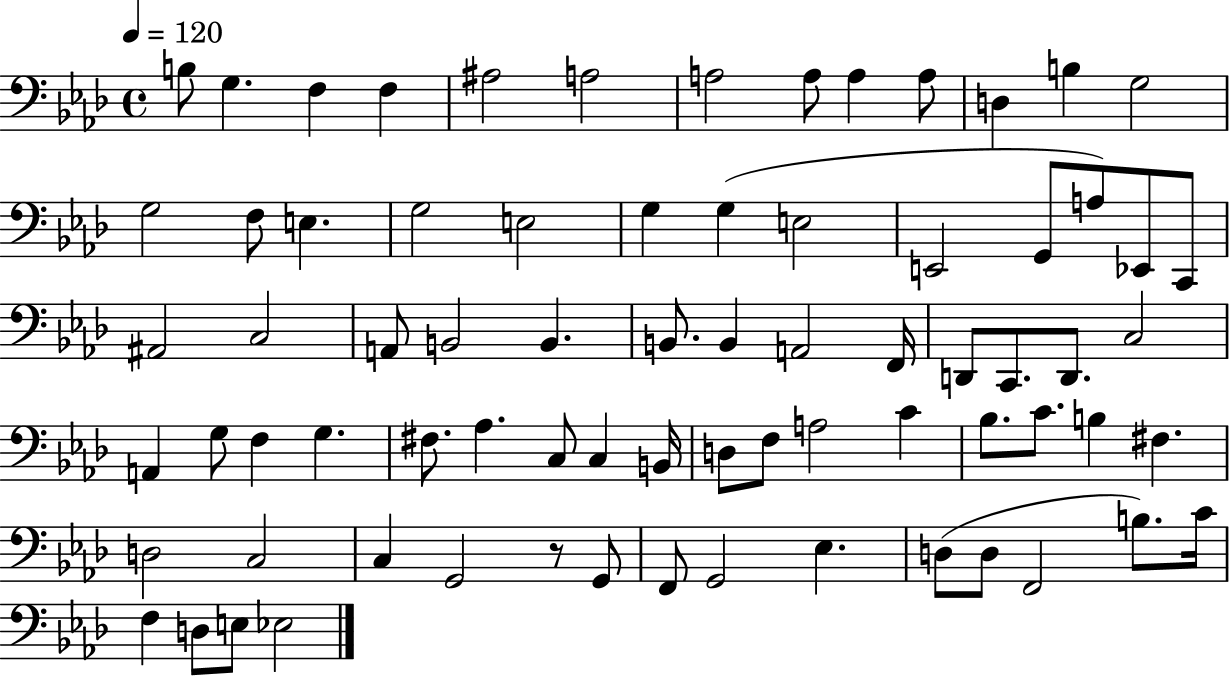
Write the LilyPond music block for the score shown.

{
  \clef bass
  \time 4/4
  \defaultTimeSignature
  \key aes \major
  \tempo 4 = 120
  b8 g4. f4 f4 | ais2 a2 | a2 a8 a4 a8 | d4 b4 g2 | \break g2 f8 e4. | g2 e2 | g4 g4( e2 | e,2 g,8 a8) ees,8 c,8 | \break ais,2 c2 | a,8 b,2 b,4. | b,8. b,4 a,2 f,16 | d,8 c,8. d,8. c2 | \break a,4 g8 f4 g4. | fis8. aes4. c8 c4 b,16 | d8 f8 a2 c'4 | bes8. c'8. b4 fis4. | \break d2 c2 | c4 g,2 r8 g,8 | f,8 g,2 ees4. | d8( d8 f,2 b8.) c'16 | \break f4 d8 e8 ees2 | \bar "|."
}